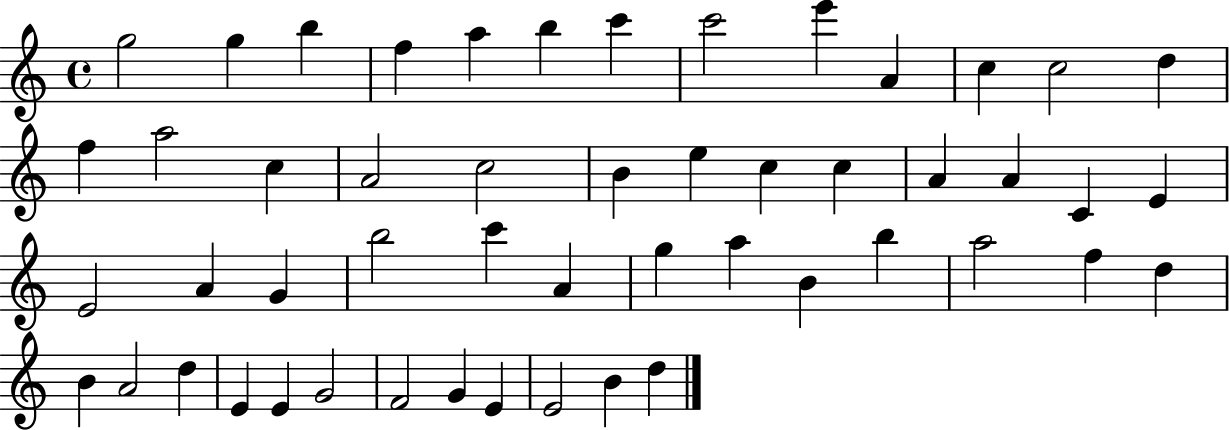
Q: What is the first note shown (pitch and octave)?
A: G5